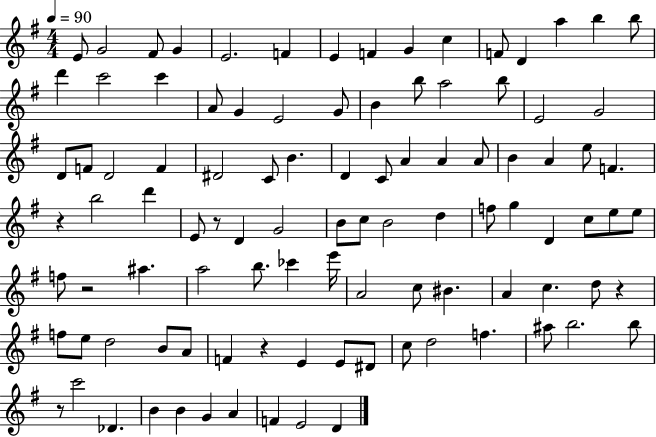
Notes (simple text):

E4/e G4/h F#4/e G4/q E4/h. F4/q E4/q F4/q G4/q C5/q F4/e D4/q A5/q B5/q B5/e D6/q C6/h C6/q A4/e G4/q E4/h G4/e B4/q B5/e A5/h B5/e E4/h G4/h D4/e F4/e D4/h F4/q D#4/h C4/e B4/q. D4/q C4/e A4/q A4/q A4/e B4/q A4/q E5/e F4/q. R/q B5/h D6/q E4/e R/e D4/q G4/h B4/e C5/e B4/h D5/q F5/e G5/q D4/q C5/e E5/e E5/e F5/e R/h A#5/q. A5/h B5/e. Cb6/q E6/s A4/h C5/e B#4/q. A4/q C5/q. D5/e R/q F5/e E5/e D5/h B4/e A4/e F4/q R/q E4/q E4/e D#4/e C5/e D5/h F5/q. A#5/e B5/h. B5/e R/e C6/h Db4/q. B4/q B4/q G4/q A4/q F4/q E4/h D4/q